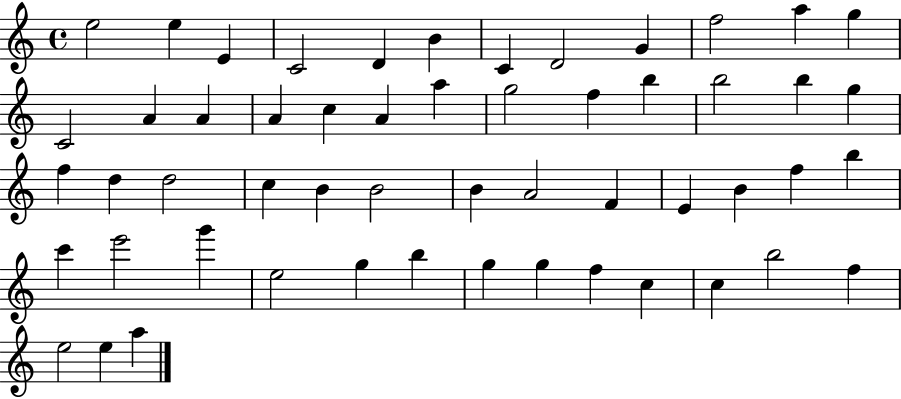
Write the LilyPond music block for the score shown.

{
  \clef treble
  \time 4/4
  \defaultTimeSignature
  \key c \major
  e''2 e''4 e'4 | c'2 d'4 b'4 | c'4 d'2 g'4 | f''2 a''4 g''4 | \break c'2 a'4 a'4 | a'4 c''4 a'4 a''4 | g''2 f''4 b''4 | b''2 b''4 g''4 | \break f''4 d''4 d''2 | c''4 b'4 b'2 | b'4 a'2 f'4 | e'4 b'4 f''4 b''4 | \break c'''4 e'''2 g'''4 | e''2 g''4 b''4 | g''4 g''4 f''4 c''4 | c''4 b''2 f''4 | \break e''2 e''4 a''4 | \bar "|."
}